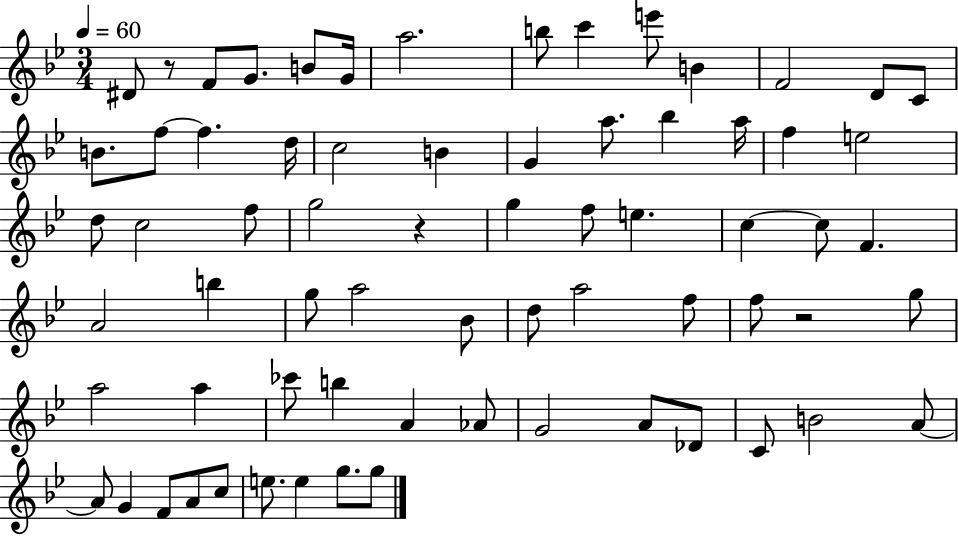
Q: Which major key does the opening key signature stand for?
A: Bb major